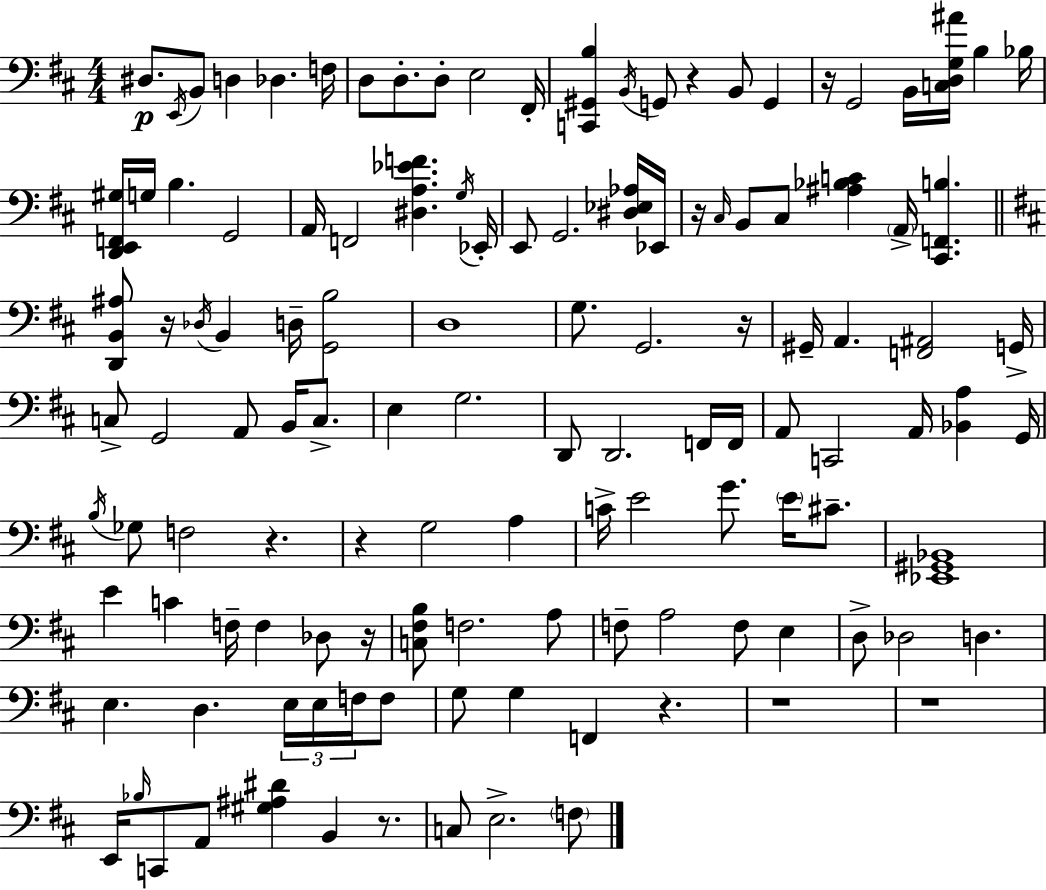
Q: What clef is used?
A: bass